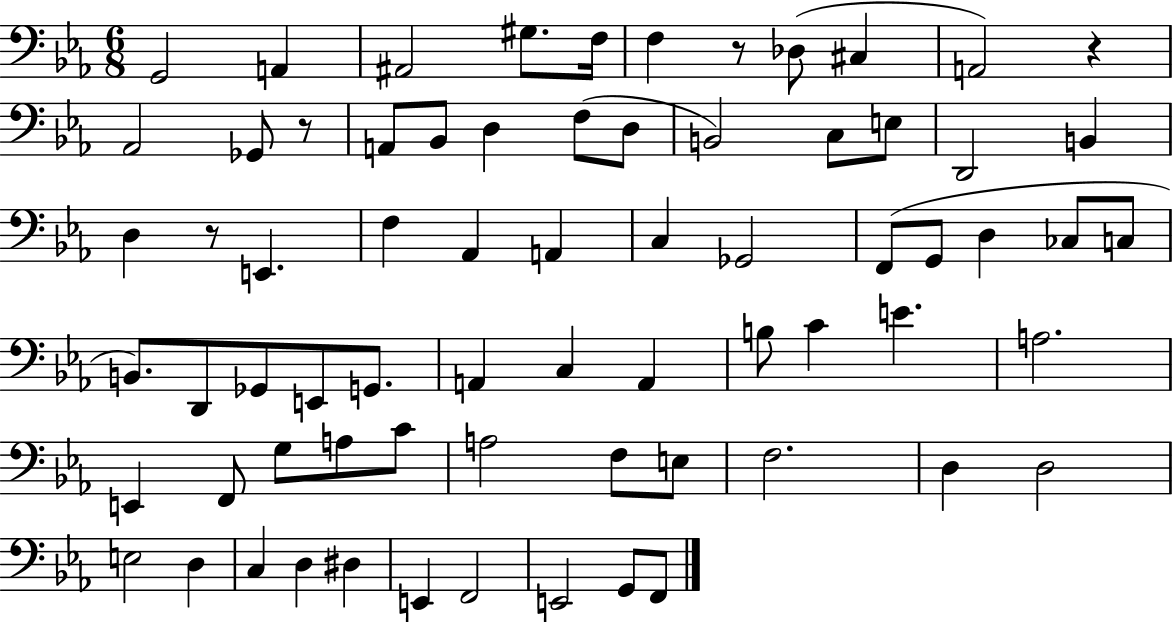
X:1
T:
M:6/8
L:1/8
K:Eb clef=bass
G,,4 =A,,2 | ^A,,4 ^G,3/2 F,/2 | F,2 z (_D, ^C,2 | =A,,4) z2 |
A,,4 _G,, z | =A,, B,, D,2 (F, D, | =B,,4) C, =E, | D,,4 =B,,2 |
D,2 z =E,,3 | F,2 A,,2 =A,,2 | C,2 _G,,4 | (F,, G,, D,2 _C, =C, |
=B,,3/2) D,, _G,, =E,, =G,,3/2 | =A,,2 C,2 =A,,2 | =B, C2 =E3 | =A,6 |
=E,,2 F,, G, =A, C | =A,4 F, =E, | F,6 | D,2 D,4 |
=E,4 D,2 | C,2 D,2 ^D,2 | =E,,2 F,,4 | =E,,4 G,, F,, |]